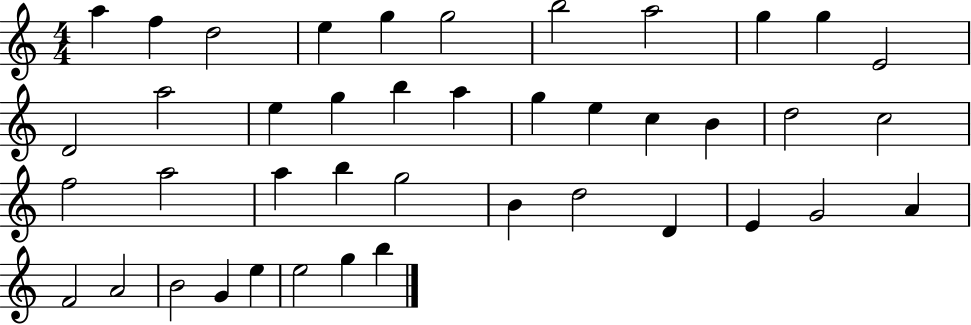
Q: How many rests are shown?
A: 0